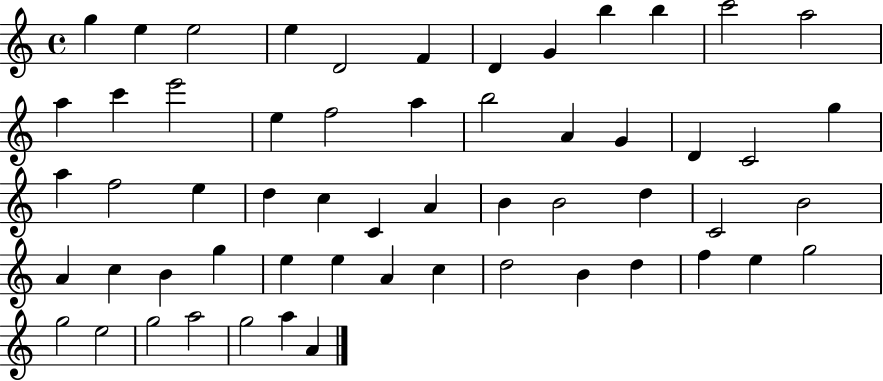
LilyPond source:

{
  \clef treble
  \time 4/4
  \defaultTimeSignature
  \key c \major
  g''4 e''4 e''2 | e''4 d'2 f'4 | d'4 g'4 b''4 b''4 | c'''2 a''2 | \break a''4 c'''4 e'''2 | e''4 f''2 a''4 | b''2 a'4 g'4 | d'4 c'2 g''4 | \break a''4 f''2 e''4 | d''4 c''4 c'4 a'4 | b'4 b'2 d''4 | c'2 b'2 | \break a'4 c''4 b'4 g''4 | e''4 e''4 a'4 c''4 | d''2 b'4 d''4 | f''4 e''4 g''2 | \break g''2 e''2 | g''2 a''2 | g''2 a''4 a'4 | \bar "|."
}